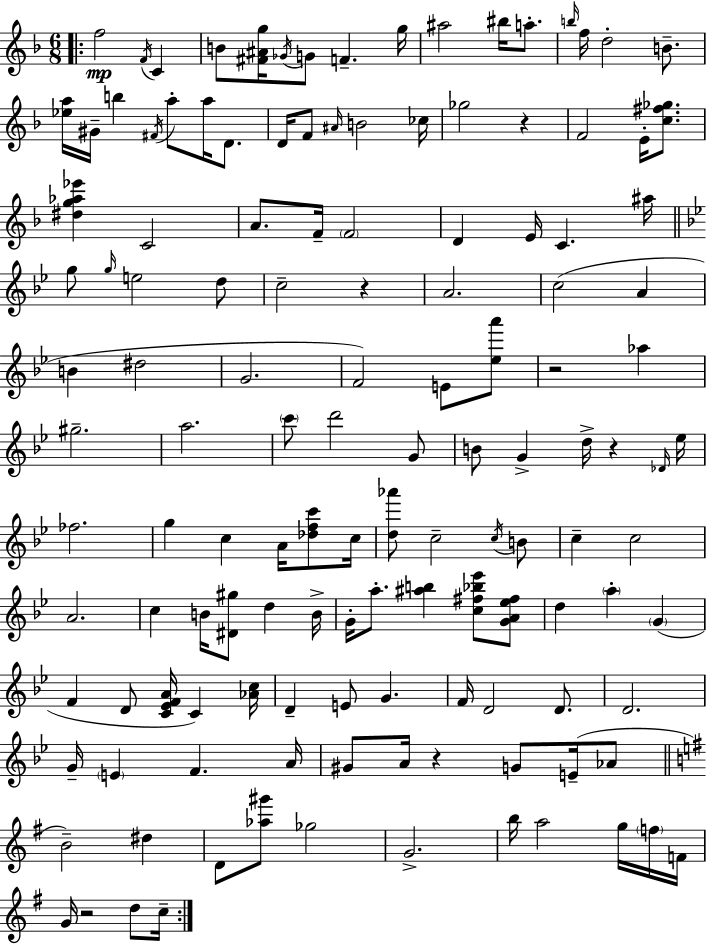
X:1
T:
M:6/8
L:1/8
K:F
|: !mp!f4 {/F/2} C2 | =B [^F^Ag]/2 {/_G/2} =G !tenuto!=F3 =g/2 | ^a4 ^b/2 .=a3/2 | {=b/2} f/2 .d4 !tenuto!=B3/2 |
[_ea]/2 !tenuto!^G/2 =b2 {/^F/2} .a a/2 D3/2 | D/2 F {^A/2} =B4 _c/2 | _g4 z2 | F4 .E/2 [c^f_g]3/2 |
[^dg_a_e']2 C4 | A3/2 !tenuto!F/2 F4 | D2 E/2 C3 ^a/2 ||
K:Gm
g {g/2} =e4 d | !tenuto!c4 z2 | A6 | (c4 A2 |
=B2 ^d4 | G6 | F4) =E [_ea'] | z4 _a2 |
!tenuto!^g6 | a6 | c' d'4 G | =B !accent!G2 !accent!d/2 z2 {_D/2} e/2 |
_f6 | g2 c2 A/2 [_dfc'] c/2 | [d_a'] !tenuto!c4 {/c/2} =B | !tenuto!c2 c4 |
A6 | c2 =B/2 [^D^g] =d2 !accent!=B/2 | .G/2 .a3/2 [^a=b]2 [c^f_be'] [G=Ae^f] | d2 .a2 (G2 |
F2 D [CEFA]/2 C2) [_Ac]/2 | !tenuto!D2 =E G3 | F/2 D4 D3/2 | D6 |
!tenuto!G/2 =E2 F3 A/2 | ^G A/2 z2 =G (!tenuto!=E/2 _A ||
K:Em
!tenuto!B4) ^d2 | D [_a^g'] _g4 | !accent!G6 | b/2 a4 g/2 =f/2 =F/2 |
G/2 z4 d !tenuto!c/2 :|